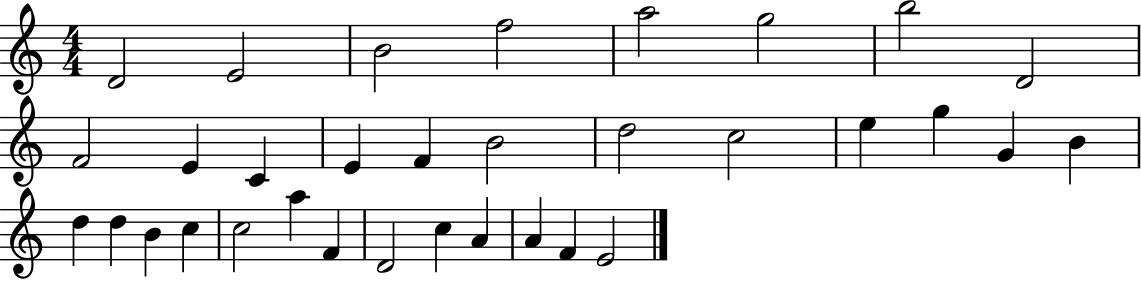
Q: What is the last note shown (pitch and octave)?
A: E4